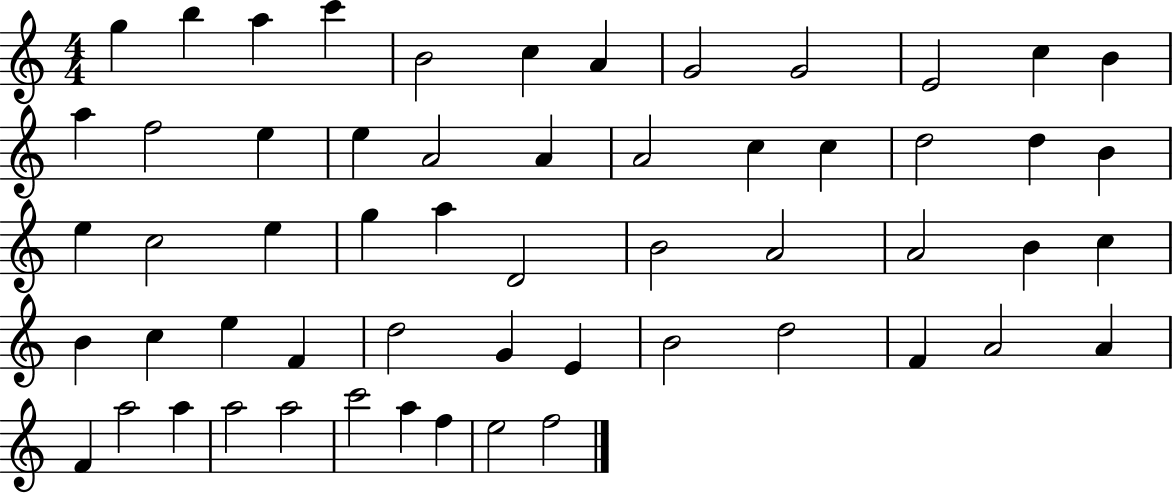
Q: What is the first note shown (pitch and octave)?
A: G5